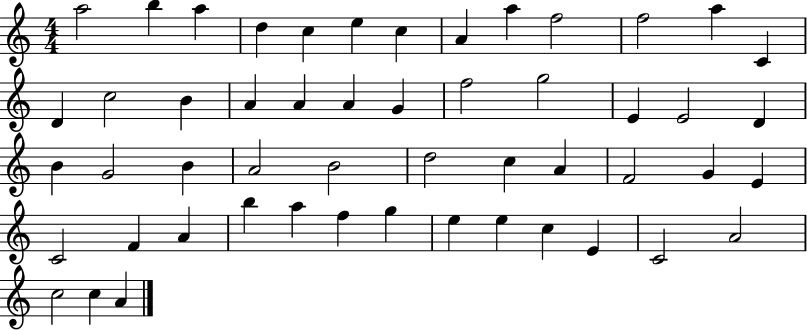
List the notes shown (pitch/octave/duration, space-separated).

A5/h B5/q A5/q D5/q C5/q E5/q C5/q A4/q A5/q F5/h F5/h A5/q C4/q D4/q C5/h B4/q A4/q A4/q A4/q G4/q F5/h G5/h E4/q E4/h D4/q B4/q G4/h B4/q A4/h B4/h D5/h C5/q A4/q F4/h G4/q E4/q C4/h F4/q A4/q B5/q A5/q F5/q G5/q E5/q E5/q C5/q E4/q C4/h A4/h C5/h C5/q A4/q